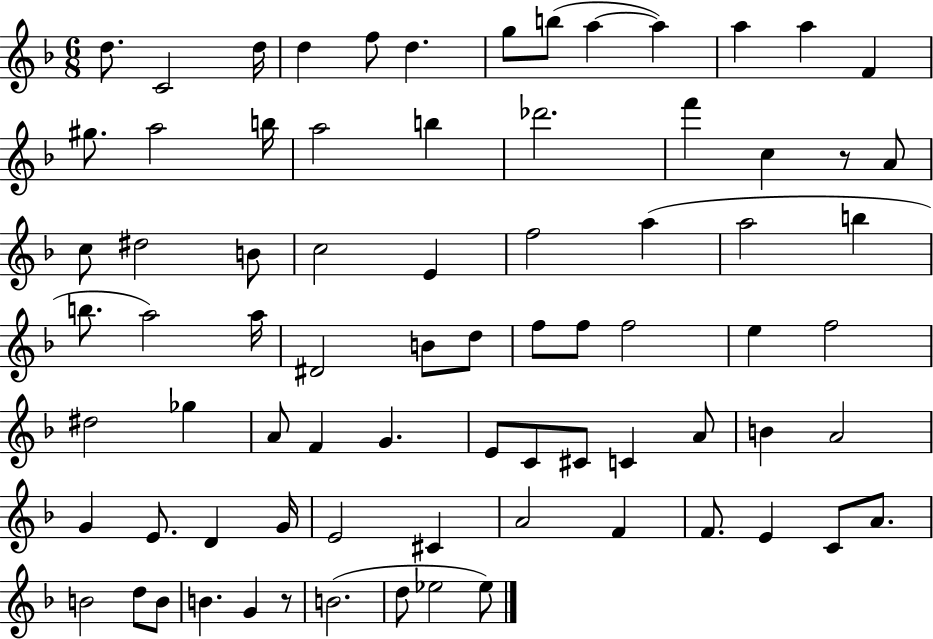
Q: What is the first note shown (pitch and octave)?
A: D5